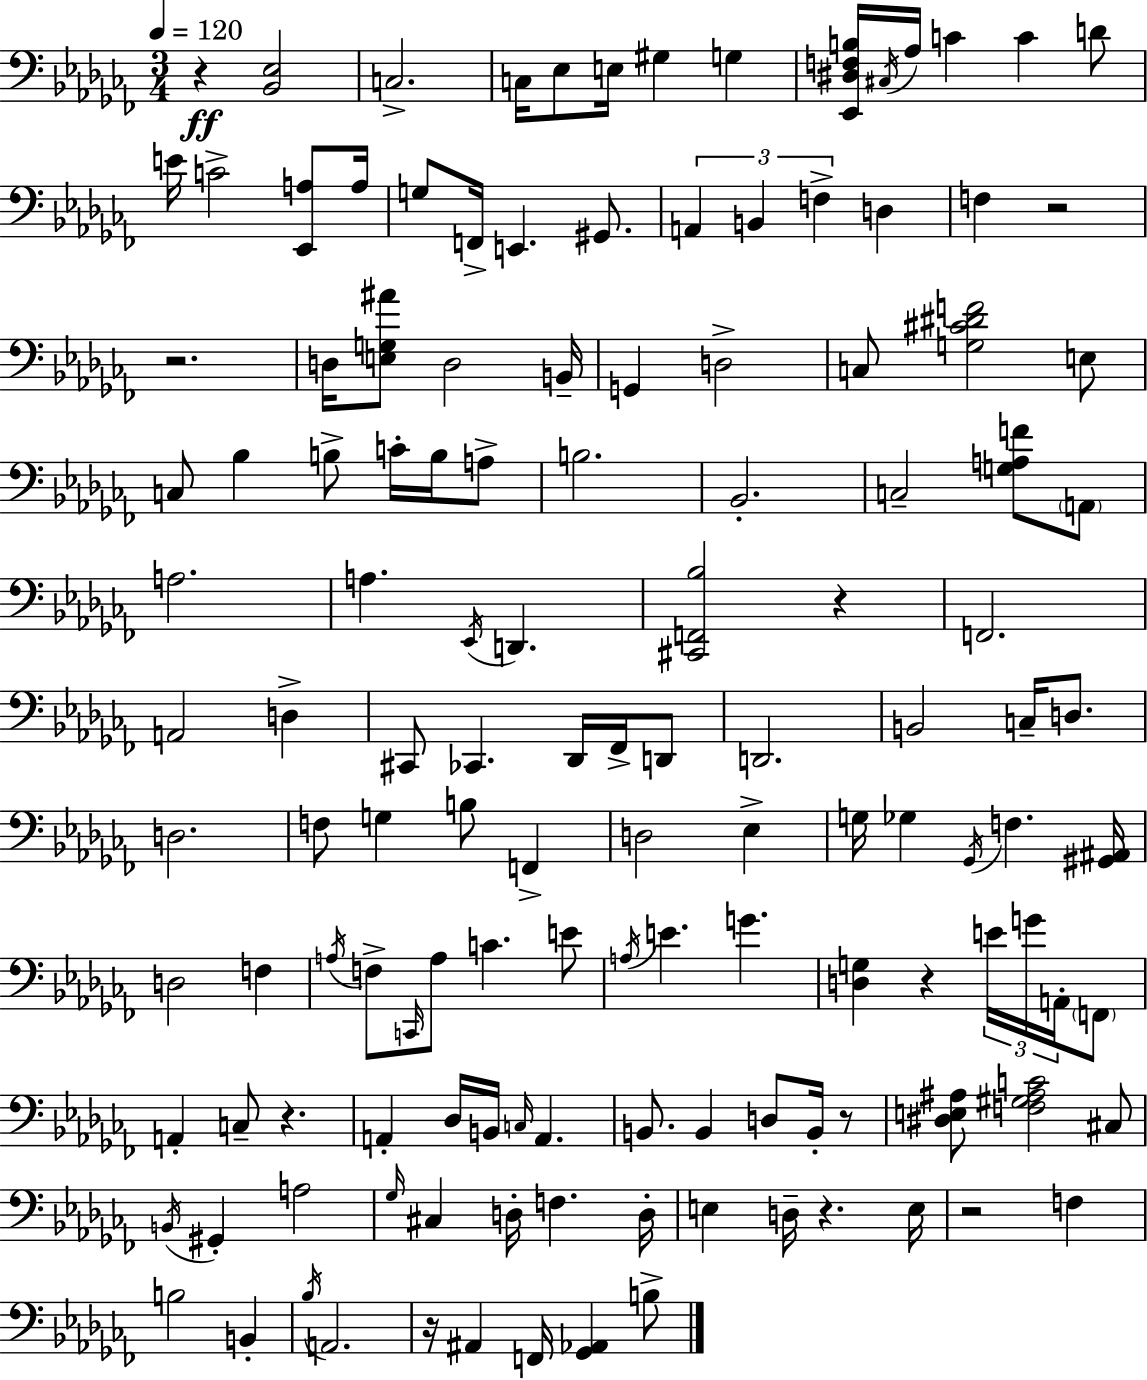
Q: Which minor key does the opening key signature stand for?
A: Ab minor